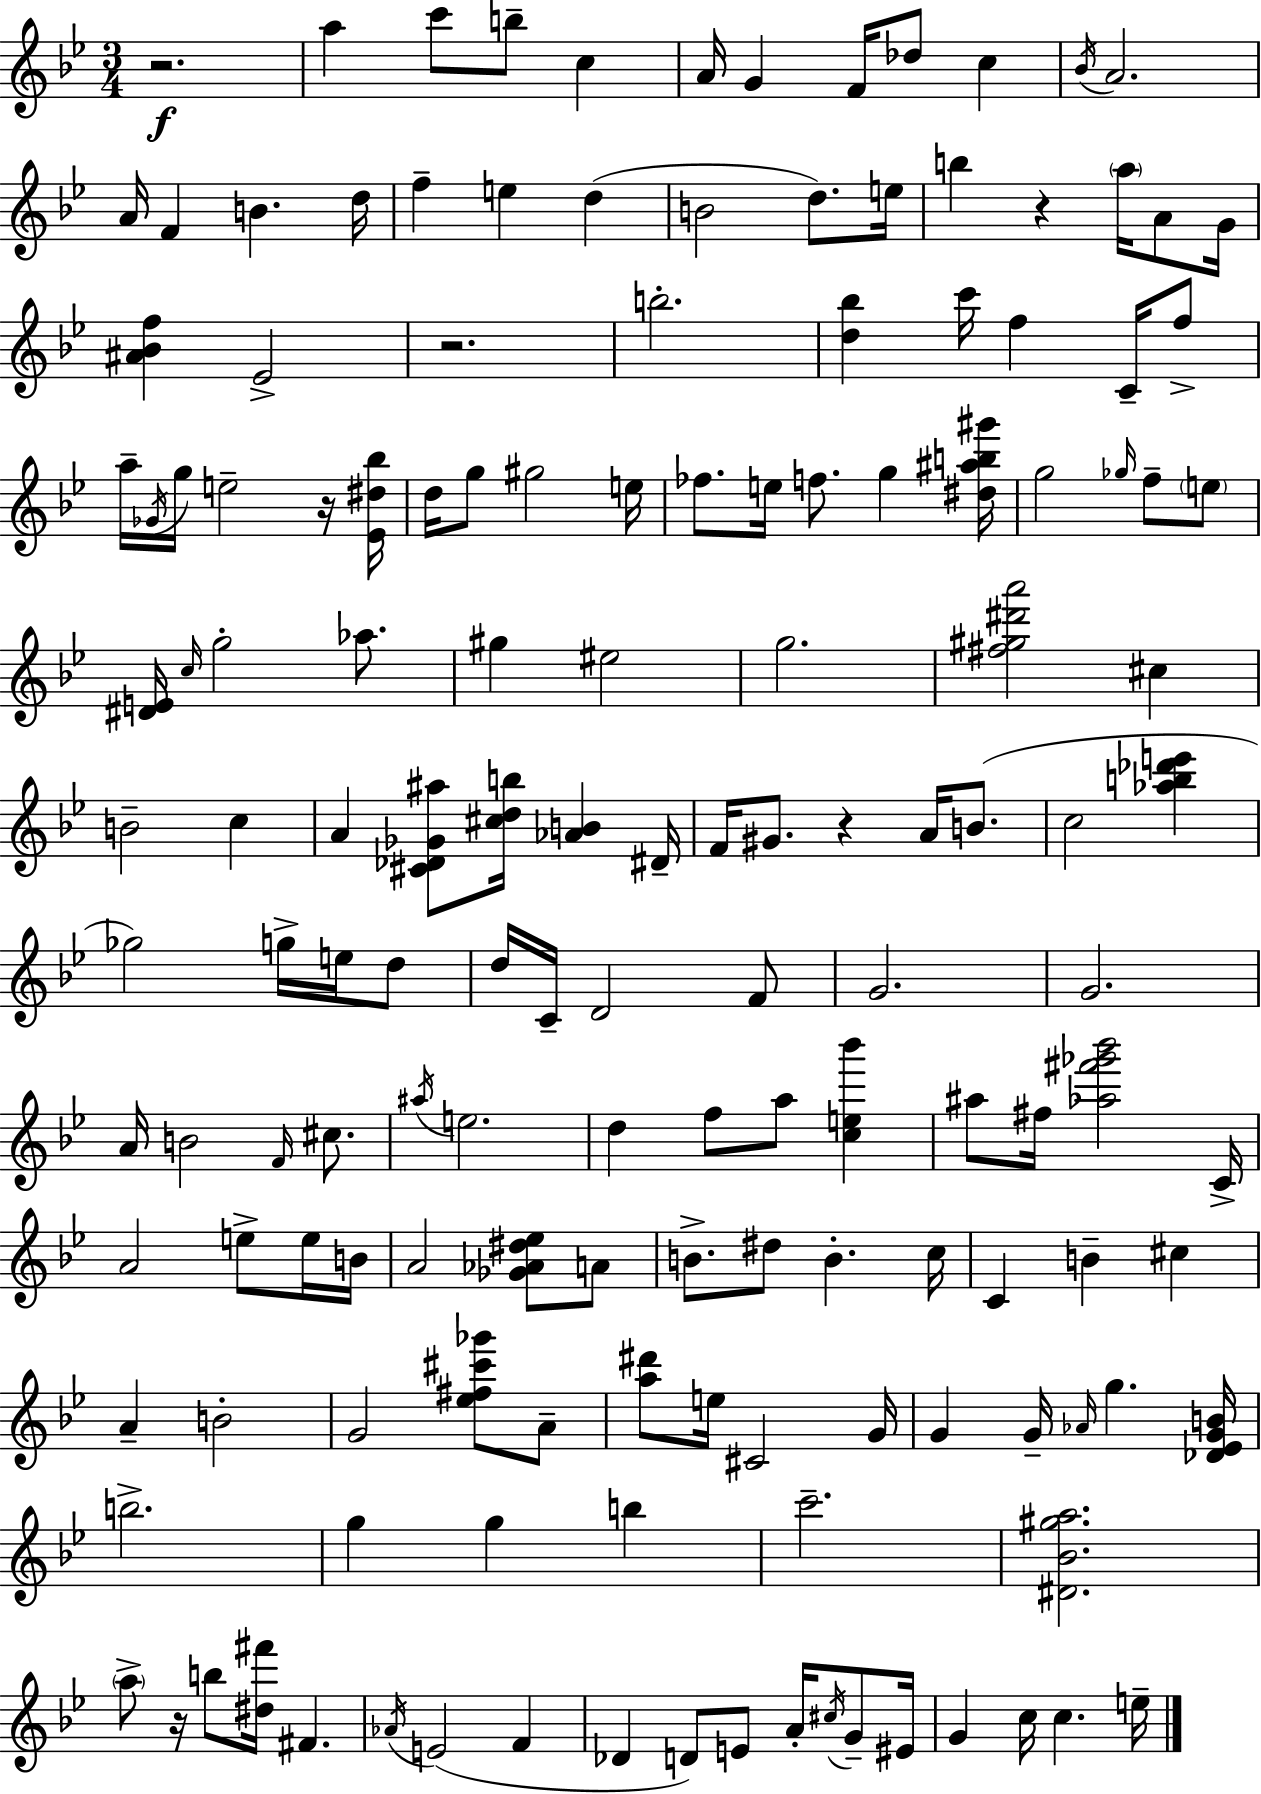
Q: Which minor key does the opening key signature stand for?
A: G minor